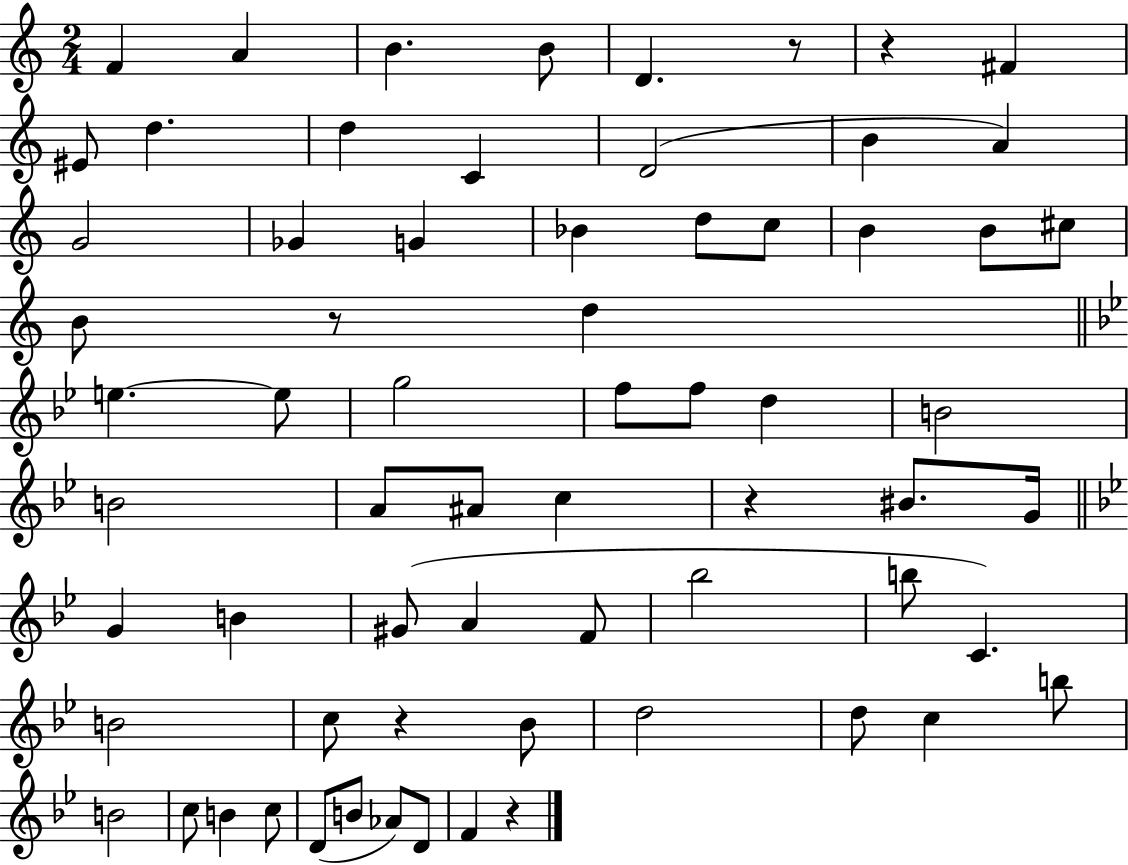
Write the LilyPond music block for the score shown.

{
  \clef treble
  \numericTimeSignature
  \time 2/4
  \key c \major
  f'4 a'4 | b'4. b'8 | d'4. r8 | r4 fis'4 | \break eis'8 d''4. | d''4 c'4 | d'2( | b'4 a'4) | \break g'2 | ges'4 g'4 | bes'4 d''8 c''8 | b'4 b'8 cis''8 | \break b'8 r8 d''4 | \bar "||" \break \key bes \major e''4.~ e''8 | g''2 | f''8 f''8 d''4 | b'2 | \break b'2 | a'8 ais'8 c''4 | r4 bis'8. g'16 | \bar "||" \break \key g \minor g'4 b'4 | gis'8( a'4 f'8 | bes''2 | b''8 c'4.) | \break b'2 | c''8 r4 bes'8 | d''2 | d''8 c''4 b''8 | \break b'2 | c''8 b'4 c''8 | d'8( b'8 aes'8) d'8 | f'4 r4 | \break \bar "|."
}